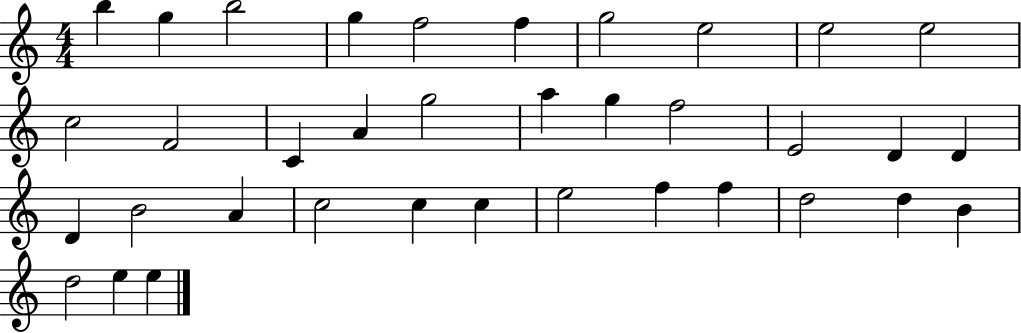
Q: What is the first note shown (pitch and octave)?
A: B5